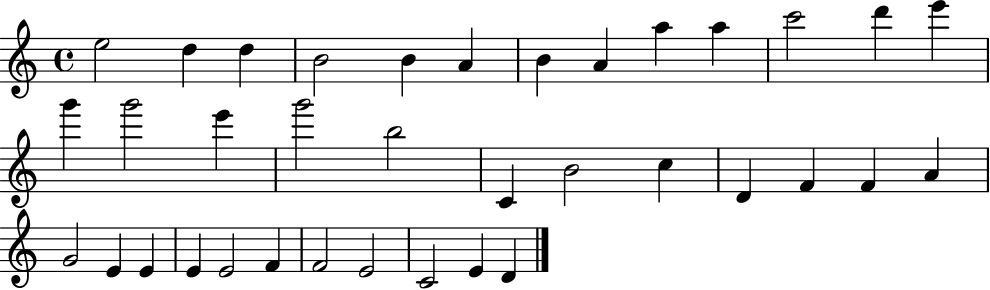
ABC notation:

X:1
T:
M:C
L:1/8
K:C
e4 d2 d2 | B4 B2 A2 | B2 A2 a2 a2 | c'4 d'2 e'2 |
g'2 g'4 e'2 | g'4 b4 | C2 B4 c2 | D2 F2 F2 A2 |
G4 E2 E2 | E2 E4 F2 | F4 E4 | C4 E2 D2 |]